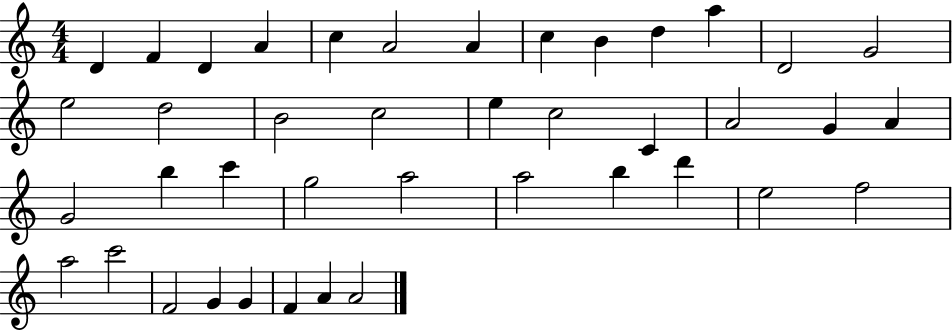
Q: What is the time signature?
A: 4/4